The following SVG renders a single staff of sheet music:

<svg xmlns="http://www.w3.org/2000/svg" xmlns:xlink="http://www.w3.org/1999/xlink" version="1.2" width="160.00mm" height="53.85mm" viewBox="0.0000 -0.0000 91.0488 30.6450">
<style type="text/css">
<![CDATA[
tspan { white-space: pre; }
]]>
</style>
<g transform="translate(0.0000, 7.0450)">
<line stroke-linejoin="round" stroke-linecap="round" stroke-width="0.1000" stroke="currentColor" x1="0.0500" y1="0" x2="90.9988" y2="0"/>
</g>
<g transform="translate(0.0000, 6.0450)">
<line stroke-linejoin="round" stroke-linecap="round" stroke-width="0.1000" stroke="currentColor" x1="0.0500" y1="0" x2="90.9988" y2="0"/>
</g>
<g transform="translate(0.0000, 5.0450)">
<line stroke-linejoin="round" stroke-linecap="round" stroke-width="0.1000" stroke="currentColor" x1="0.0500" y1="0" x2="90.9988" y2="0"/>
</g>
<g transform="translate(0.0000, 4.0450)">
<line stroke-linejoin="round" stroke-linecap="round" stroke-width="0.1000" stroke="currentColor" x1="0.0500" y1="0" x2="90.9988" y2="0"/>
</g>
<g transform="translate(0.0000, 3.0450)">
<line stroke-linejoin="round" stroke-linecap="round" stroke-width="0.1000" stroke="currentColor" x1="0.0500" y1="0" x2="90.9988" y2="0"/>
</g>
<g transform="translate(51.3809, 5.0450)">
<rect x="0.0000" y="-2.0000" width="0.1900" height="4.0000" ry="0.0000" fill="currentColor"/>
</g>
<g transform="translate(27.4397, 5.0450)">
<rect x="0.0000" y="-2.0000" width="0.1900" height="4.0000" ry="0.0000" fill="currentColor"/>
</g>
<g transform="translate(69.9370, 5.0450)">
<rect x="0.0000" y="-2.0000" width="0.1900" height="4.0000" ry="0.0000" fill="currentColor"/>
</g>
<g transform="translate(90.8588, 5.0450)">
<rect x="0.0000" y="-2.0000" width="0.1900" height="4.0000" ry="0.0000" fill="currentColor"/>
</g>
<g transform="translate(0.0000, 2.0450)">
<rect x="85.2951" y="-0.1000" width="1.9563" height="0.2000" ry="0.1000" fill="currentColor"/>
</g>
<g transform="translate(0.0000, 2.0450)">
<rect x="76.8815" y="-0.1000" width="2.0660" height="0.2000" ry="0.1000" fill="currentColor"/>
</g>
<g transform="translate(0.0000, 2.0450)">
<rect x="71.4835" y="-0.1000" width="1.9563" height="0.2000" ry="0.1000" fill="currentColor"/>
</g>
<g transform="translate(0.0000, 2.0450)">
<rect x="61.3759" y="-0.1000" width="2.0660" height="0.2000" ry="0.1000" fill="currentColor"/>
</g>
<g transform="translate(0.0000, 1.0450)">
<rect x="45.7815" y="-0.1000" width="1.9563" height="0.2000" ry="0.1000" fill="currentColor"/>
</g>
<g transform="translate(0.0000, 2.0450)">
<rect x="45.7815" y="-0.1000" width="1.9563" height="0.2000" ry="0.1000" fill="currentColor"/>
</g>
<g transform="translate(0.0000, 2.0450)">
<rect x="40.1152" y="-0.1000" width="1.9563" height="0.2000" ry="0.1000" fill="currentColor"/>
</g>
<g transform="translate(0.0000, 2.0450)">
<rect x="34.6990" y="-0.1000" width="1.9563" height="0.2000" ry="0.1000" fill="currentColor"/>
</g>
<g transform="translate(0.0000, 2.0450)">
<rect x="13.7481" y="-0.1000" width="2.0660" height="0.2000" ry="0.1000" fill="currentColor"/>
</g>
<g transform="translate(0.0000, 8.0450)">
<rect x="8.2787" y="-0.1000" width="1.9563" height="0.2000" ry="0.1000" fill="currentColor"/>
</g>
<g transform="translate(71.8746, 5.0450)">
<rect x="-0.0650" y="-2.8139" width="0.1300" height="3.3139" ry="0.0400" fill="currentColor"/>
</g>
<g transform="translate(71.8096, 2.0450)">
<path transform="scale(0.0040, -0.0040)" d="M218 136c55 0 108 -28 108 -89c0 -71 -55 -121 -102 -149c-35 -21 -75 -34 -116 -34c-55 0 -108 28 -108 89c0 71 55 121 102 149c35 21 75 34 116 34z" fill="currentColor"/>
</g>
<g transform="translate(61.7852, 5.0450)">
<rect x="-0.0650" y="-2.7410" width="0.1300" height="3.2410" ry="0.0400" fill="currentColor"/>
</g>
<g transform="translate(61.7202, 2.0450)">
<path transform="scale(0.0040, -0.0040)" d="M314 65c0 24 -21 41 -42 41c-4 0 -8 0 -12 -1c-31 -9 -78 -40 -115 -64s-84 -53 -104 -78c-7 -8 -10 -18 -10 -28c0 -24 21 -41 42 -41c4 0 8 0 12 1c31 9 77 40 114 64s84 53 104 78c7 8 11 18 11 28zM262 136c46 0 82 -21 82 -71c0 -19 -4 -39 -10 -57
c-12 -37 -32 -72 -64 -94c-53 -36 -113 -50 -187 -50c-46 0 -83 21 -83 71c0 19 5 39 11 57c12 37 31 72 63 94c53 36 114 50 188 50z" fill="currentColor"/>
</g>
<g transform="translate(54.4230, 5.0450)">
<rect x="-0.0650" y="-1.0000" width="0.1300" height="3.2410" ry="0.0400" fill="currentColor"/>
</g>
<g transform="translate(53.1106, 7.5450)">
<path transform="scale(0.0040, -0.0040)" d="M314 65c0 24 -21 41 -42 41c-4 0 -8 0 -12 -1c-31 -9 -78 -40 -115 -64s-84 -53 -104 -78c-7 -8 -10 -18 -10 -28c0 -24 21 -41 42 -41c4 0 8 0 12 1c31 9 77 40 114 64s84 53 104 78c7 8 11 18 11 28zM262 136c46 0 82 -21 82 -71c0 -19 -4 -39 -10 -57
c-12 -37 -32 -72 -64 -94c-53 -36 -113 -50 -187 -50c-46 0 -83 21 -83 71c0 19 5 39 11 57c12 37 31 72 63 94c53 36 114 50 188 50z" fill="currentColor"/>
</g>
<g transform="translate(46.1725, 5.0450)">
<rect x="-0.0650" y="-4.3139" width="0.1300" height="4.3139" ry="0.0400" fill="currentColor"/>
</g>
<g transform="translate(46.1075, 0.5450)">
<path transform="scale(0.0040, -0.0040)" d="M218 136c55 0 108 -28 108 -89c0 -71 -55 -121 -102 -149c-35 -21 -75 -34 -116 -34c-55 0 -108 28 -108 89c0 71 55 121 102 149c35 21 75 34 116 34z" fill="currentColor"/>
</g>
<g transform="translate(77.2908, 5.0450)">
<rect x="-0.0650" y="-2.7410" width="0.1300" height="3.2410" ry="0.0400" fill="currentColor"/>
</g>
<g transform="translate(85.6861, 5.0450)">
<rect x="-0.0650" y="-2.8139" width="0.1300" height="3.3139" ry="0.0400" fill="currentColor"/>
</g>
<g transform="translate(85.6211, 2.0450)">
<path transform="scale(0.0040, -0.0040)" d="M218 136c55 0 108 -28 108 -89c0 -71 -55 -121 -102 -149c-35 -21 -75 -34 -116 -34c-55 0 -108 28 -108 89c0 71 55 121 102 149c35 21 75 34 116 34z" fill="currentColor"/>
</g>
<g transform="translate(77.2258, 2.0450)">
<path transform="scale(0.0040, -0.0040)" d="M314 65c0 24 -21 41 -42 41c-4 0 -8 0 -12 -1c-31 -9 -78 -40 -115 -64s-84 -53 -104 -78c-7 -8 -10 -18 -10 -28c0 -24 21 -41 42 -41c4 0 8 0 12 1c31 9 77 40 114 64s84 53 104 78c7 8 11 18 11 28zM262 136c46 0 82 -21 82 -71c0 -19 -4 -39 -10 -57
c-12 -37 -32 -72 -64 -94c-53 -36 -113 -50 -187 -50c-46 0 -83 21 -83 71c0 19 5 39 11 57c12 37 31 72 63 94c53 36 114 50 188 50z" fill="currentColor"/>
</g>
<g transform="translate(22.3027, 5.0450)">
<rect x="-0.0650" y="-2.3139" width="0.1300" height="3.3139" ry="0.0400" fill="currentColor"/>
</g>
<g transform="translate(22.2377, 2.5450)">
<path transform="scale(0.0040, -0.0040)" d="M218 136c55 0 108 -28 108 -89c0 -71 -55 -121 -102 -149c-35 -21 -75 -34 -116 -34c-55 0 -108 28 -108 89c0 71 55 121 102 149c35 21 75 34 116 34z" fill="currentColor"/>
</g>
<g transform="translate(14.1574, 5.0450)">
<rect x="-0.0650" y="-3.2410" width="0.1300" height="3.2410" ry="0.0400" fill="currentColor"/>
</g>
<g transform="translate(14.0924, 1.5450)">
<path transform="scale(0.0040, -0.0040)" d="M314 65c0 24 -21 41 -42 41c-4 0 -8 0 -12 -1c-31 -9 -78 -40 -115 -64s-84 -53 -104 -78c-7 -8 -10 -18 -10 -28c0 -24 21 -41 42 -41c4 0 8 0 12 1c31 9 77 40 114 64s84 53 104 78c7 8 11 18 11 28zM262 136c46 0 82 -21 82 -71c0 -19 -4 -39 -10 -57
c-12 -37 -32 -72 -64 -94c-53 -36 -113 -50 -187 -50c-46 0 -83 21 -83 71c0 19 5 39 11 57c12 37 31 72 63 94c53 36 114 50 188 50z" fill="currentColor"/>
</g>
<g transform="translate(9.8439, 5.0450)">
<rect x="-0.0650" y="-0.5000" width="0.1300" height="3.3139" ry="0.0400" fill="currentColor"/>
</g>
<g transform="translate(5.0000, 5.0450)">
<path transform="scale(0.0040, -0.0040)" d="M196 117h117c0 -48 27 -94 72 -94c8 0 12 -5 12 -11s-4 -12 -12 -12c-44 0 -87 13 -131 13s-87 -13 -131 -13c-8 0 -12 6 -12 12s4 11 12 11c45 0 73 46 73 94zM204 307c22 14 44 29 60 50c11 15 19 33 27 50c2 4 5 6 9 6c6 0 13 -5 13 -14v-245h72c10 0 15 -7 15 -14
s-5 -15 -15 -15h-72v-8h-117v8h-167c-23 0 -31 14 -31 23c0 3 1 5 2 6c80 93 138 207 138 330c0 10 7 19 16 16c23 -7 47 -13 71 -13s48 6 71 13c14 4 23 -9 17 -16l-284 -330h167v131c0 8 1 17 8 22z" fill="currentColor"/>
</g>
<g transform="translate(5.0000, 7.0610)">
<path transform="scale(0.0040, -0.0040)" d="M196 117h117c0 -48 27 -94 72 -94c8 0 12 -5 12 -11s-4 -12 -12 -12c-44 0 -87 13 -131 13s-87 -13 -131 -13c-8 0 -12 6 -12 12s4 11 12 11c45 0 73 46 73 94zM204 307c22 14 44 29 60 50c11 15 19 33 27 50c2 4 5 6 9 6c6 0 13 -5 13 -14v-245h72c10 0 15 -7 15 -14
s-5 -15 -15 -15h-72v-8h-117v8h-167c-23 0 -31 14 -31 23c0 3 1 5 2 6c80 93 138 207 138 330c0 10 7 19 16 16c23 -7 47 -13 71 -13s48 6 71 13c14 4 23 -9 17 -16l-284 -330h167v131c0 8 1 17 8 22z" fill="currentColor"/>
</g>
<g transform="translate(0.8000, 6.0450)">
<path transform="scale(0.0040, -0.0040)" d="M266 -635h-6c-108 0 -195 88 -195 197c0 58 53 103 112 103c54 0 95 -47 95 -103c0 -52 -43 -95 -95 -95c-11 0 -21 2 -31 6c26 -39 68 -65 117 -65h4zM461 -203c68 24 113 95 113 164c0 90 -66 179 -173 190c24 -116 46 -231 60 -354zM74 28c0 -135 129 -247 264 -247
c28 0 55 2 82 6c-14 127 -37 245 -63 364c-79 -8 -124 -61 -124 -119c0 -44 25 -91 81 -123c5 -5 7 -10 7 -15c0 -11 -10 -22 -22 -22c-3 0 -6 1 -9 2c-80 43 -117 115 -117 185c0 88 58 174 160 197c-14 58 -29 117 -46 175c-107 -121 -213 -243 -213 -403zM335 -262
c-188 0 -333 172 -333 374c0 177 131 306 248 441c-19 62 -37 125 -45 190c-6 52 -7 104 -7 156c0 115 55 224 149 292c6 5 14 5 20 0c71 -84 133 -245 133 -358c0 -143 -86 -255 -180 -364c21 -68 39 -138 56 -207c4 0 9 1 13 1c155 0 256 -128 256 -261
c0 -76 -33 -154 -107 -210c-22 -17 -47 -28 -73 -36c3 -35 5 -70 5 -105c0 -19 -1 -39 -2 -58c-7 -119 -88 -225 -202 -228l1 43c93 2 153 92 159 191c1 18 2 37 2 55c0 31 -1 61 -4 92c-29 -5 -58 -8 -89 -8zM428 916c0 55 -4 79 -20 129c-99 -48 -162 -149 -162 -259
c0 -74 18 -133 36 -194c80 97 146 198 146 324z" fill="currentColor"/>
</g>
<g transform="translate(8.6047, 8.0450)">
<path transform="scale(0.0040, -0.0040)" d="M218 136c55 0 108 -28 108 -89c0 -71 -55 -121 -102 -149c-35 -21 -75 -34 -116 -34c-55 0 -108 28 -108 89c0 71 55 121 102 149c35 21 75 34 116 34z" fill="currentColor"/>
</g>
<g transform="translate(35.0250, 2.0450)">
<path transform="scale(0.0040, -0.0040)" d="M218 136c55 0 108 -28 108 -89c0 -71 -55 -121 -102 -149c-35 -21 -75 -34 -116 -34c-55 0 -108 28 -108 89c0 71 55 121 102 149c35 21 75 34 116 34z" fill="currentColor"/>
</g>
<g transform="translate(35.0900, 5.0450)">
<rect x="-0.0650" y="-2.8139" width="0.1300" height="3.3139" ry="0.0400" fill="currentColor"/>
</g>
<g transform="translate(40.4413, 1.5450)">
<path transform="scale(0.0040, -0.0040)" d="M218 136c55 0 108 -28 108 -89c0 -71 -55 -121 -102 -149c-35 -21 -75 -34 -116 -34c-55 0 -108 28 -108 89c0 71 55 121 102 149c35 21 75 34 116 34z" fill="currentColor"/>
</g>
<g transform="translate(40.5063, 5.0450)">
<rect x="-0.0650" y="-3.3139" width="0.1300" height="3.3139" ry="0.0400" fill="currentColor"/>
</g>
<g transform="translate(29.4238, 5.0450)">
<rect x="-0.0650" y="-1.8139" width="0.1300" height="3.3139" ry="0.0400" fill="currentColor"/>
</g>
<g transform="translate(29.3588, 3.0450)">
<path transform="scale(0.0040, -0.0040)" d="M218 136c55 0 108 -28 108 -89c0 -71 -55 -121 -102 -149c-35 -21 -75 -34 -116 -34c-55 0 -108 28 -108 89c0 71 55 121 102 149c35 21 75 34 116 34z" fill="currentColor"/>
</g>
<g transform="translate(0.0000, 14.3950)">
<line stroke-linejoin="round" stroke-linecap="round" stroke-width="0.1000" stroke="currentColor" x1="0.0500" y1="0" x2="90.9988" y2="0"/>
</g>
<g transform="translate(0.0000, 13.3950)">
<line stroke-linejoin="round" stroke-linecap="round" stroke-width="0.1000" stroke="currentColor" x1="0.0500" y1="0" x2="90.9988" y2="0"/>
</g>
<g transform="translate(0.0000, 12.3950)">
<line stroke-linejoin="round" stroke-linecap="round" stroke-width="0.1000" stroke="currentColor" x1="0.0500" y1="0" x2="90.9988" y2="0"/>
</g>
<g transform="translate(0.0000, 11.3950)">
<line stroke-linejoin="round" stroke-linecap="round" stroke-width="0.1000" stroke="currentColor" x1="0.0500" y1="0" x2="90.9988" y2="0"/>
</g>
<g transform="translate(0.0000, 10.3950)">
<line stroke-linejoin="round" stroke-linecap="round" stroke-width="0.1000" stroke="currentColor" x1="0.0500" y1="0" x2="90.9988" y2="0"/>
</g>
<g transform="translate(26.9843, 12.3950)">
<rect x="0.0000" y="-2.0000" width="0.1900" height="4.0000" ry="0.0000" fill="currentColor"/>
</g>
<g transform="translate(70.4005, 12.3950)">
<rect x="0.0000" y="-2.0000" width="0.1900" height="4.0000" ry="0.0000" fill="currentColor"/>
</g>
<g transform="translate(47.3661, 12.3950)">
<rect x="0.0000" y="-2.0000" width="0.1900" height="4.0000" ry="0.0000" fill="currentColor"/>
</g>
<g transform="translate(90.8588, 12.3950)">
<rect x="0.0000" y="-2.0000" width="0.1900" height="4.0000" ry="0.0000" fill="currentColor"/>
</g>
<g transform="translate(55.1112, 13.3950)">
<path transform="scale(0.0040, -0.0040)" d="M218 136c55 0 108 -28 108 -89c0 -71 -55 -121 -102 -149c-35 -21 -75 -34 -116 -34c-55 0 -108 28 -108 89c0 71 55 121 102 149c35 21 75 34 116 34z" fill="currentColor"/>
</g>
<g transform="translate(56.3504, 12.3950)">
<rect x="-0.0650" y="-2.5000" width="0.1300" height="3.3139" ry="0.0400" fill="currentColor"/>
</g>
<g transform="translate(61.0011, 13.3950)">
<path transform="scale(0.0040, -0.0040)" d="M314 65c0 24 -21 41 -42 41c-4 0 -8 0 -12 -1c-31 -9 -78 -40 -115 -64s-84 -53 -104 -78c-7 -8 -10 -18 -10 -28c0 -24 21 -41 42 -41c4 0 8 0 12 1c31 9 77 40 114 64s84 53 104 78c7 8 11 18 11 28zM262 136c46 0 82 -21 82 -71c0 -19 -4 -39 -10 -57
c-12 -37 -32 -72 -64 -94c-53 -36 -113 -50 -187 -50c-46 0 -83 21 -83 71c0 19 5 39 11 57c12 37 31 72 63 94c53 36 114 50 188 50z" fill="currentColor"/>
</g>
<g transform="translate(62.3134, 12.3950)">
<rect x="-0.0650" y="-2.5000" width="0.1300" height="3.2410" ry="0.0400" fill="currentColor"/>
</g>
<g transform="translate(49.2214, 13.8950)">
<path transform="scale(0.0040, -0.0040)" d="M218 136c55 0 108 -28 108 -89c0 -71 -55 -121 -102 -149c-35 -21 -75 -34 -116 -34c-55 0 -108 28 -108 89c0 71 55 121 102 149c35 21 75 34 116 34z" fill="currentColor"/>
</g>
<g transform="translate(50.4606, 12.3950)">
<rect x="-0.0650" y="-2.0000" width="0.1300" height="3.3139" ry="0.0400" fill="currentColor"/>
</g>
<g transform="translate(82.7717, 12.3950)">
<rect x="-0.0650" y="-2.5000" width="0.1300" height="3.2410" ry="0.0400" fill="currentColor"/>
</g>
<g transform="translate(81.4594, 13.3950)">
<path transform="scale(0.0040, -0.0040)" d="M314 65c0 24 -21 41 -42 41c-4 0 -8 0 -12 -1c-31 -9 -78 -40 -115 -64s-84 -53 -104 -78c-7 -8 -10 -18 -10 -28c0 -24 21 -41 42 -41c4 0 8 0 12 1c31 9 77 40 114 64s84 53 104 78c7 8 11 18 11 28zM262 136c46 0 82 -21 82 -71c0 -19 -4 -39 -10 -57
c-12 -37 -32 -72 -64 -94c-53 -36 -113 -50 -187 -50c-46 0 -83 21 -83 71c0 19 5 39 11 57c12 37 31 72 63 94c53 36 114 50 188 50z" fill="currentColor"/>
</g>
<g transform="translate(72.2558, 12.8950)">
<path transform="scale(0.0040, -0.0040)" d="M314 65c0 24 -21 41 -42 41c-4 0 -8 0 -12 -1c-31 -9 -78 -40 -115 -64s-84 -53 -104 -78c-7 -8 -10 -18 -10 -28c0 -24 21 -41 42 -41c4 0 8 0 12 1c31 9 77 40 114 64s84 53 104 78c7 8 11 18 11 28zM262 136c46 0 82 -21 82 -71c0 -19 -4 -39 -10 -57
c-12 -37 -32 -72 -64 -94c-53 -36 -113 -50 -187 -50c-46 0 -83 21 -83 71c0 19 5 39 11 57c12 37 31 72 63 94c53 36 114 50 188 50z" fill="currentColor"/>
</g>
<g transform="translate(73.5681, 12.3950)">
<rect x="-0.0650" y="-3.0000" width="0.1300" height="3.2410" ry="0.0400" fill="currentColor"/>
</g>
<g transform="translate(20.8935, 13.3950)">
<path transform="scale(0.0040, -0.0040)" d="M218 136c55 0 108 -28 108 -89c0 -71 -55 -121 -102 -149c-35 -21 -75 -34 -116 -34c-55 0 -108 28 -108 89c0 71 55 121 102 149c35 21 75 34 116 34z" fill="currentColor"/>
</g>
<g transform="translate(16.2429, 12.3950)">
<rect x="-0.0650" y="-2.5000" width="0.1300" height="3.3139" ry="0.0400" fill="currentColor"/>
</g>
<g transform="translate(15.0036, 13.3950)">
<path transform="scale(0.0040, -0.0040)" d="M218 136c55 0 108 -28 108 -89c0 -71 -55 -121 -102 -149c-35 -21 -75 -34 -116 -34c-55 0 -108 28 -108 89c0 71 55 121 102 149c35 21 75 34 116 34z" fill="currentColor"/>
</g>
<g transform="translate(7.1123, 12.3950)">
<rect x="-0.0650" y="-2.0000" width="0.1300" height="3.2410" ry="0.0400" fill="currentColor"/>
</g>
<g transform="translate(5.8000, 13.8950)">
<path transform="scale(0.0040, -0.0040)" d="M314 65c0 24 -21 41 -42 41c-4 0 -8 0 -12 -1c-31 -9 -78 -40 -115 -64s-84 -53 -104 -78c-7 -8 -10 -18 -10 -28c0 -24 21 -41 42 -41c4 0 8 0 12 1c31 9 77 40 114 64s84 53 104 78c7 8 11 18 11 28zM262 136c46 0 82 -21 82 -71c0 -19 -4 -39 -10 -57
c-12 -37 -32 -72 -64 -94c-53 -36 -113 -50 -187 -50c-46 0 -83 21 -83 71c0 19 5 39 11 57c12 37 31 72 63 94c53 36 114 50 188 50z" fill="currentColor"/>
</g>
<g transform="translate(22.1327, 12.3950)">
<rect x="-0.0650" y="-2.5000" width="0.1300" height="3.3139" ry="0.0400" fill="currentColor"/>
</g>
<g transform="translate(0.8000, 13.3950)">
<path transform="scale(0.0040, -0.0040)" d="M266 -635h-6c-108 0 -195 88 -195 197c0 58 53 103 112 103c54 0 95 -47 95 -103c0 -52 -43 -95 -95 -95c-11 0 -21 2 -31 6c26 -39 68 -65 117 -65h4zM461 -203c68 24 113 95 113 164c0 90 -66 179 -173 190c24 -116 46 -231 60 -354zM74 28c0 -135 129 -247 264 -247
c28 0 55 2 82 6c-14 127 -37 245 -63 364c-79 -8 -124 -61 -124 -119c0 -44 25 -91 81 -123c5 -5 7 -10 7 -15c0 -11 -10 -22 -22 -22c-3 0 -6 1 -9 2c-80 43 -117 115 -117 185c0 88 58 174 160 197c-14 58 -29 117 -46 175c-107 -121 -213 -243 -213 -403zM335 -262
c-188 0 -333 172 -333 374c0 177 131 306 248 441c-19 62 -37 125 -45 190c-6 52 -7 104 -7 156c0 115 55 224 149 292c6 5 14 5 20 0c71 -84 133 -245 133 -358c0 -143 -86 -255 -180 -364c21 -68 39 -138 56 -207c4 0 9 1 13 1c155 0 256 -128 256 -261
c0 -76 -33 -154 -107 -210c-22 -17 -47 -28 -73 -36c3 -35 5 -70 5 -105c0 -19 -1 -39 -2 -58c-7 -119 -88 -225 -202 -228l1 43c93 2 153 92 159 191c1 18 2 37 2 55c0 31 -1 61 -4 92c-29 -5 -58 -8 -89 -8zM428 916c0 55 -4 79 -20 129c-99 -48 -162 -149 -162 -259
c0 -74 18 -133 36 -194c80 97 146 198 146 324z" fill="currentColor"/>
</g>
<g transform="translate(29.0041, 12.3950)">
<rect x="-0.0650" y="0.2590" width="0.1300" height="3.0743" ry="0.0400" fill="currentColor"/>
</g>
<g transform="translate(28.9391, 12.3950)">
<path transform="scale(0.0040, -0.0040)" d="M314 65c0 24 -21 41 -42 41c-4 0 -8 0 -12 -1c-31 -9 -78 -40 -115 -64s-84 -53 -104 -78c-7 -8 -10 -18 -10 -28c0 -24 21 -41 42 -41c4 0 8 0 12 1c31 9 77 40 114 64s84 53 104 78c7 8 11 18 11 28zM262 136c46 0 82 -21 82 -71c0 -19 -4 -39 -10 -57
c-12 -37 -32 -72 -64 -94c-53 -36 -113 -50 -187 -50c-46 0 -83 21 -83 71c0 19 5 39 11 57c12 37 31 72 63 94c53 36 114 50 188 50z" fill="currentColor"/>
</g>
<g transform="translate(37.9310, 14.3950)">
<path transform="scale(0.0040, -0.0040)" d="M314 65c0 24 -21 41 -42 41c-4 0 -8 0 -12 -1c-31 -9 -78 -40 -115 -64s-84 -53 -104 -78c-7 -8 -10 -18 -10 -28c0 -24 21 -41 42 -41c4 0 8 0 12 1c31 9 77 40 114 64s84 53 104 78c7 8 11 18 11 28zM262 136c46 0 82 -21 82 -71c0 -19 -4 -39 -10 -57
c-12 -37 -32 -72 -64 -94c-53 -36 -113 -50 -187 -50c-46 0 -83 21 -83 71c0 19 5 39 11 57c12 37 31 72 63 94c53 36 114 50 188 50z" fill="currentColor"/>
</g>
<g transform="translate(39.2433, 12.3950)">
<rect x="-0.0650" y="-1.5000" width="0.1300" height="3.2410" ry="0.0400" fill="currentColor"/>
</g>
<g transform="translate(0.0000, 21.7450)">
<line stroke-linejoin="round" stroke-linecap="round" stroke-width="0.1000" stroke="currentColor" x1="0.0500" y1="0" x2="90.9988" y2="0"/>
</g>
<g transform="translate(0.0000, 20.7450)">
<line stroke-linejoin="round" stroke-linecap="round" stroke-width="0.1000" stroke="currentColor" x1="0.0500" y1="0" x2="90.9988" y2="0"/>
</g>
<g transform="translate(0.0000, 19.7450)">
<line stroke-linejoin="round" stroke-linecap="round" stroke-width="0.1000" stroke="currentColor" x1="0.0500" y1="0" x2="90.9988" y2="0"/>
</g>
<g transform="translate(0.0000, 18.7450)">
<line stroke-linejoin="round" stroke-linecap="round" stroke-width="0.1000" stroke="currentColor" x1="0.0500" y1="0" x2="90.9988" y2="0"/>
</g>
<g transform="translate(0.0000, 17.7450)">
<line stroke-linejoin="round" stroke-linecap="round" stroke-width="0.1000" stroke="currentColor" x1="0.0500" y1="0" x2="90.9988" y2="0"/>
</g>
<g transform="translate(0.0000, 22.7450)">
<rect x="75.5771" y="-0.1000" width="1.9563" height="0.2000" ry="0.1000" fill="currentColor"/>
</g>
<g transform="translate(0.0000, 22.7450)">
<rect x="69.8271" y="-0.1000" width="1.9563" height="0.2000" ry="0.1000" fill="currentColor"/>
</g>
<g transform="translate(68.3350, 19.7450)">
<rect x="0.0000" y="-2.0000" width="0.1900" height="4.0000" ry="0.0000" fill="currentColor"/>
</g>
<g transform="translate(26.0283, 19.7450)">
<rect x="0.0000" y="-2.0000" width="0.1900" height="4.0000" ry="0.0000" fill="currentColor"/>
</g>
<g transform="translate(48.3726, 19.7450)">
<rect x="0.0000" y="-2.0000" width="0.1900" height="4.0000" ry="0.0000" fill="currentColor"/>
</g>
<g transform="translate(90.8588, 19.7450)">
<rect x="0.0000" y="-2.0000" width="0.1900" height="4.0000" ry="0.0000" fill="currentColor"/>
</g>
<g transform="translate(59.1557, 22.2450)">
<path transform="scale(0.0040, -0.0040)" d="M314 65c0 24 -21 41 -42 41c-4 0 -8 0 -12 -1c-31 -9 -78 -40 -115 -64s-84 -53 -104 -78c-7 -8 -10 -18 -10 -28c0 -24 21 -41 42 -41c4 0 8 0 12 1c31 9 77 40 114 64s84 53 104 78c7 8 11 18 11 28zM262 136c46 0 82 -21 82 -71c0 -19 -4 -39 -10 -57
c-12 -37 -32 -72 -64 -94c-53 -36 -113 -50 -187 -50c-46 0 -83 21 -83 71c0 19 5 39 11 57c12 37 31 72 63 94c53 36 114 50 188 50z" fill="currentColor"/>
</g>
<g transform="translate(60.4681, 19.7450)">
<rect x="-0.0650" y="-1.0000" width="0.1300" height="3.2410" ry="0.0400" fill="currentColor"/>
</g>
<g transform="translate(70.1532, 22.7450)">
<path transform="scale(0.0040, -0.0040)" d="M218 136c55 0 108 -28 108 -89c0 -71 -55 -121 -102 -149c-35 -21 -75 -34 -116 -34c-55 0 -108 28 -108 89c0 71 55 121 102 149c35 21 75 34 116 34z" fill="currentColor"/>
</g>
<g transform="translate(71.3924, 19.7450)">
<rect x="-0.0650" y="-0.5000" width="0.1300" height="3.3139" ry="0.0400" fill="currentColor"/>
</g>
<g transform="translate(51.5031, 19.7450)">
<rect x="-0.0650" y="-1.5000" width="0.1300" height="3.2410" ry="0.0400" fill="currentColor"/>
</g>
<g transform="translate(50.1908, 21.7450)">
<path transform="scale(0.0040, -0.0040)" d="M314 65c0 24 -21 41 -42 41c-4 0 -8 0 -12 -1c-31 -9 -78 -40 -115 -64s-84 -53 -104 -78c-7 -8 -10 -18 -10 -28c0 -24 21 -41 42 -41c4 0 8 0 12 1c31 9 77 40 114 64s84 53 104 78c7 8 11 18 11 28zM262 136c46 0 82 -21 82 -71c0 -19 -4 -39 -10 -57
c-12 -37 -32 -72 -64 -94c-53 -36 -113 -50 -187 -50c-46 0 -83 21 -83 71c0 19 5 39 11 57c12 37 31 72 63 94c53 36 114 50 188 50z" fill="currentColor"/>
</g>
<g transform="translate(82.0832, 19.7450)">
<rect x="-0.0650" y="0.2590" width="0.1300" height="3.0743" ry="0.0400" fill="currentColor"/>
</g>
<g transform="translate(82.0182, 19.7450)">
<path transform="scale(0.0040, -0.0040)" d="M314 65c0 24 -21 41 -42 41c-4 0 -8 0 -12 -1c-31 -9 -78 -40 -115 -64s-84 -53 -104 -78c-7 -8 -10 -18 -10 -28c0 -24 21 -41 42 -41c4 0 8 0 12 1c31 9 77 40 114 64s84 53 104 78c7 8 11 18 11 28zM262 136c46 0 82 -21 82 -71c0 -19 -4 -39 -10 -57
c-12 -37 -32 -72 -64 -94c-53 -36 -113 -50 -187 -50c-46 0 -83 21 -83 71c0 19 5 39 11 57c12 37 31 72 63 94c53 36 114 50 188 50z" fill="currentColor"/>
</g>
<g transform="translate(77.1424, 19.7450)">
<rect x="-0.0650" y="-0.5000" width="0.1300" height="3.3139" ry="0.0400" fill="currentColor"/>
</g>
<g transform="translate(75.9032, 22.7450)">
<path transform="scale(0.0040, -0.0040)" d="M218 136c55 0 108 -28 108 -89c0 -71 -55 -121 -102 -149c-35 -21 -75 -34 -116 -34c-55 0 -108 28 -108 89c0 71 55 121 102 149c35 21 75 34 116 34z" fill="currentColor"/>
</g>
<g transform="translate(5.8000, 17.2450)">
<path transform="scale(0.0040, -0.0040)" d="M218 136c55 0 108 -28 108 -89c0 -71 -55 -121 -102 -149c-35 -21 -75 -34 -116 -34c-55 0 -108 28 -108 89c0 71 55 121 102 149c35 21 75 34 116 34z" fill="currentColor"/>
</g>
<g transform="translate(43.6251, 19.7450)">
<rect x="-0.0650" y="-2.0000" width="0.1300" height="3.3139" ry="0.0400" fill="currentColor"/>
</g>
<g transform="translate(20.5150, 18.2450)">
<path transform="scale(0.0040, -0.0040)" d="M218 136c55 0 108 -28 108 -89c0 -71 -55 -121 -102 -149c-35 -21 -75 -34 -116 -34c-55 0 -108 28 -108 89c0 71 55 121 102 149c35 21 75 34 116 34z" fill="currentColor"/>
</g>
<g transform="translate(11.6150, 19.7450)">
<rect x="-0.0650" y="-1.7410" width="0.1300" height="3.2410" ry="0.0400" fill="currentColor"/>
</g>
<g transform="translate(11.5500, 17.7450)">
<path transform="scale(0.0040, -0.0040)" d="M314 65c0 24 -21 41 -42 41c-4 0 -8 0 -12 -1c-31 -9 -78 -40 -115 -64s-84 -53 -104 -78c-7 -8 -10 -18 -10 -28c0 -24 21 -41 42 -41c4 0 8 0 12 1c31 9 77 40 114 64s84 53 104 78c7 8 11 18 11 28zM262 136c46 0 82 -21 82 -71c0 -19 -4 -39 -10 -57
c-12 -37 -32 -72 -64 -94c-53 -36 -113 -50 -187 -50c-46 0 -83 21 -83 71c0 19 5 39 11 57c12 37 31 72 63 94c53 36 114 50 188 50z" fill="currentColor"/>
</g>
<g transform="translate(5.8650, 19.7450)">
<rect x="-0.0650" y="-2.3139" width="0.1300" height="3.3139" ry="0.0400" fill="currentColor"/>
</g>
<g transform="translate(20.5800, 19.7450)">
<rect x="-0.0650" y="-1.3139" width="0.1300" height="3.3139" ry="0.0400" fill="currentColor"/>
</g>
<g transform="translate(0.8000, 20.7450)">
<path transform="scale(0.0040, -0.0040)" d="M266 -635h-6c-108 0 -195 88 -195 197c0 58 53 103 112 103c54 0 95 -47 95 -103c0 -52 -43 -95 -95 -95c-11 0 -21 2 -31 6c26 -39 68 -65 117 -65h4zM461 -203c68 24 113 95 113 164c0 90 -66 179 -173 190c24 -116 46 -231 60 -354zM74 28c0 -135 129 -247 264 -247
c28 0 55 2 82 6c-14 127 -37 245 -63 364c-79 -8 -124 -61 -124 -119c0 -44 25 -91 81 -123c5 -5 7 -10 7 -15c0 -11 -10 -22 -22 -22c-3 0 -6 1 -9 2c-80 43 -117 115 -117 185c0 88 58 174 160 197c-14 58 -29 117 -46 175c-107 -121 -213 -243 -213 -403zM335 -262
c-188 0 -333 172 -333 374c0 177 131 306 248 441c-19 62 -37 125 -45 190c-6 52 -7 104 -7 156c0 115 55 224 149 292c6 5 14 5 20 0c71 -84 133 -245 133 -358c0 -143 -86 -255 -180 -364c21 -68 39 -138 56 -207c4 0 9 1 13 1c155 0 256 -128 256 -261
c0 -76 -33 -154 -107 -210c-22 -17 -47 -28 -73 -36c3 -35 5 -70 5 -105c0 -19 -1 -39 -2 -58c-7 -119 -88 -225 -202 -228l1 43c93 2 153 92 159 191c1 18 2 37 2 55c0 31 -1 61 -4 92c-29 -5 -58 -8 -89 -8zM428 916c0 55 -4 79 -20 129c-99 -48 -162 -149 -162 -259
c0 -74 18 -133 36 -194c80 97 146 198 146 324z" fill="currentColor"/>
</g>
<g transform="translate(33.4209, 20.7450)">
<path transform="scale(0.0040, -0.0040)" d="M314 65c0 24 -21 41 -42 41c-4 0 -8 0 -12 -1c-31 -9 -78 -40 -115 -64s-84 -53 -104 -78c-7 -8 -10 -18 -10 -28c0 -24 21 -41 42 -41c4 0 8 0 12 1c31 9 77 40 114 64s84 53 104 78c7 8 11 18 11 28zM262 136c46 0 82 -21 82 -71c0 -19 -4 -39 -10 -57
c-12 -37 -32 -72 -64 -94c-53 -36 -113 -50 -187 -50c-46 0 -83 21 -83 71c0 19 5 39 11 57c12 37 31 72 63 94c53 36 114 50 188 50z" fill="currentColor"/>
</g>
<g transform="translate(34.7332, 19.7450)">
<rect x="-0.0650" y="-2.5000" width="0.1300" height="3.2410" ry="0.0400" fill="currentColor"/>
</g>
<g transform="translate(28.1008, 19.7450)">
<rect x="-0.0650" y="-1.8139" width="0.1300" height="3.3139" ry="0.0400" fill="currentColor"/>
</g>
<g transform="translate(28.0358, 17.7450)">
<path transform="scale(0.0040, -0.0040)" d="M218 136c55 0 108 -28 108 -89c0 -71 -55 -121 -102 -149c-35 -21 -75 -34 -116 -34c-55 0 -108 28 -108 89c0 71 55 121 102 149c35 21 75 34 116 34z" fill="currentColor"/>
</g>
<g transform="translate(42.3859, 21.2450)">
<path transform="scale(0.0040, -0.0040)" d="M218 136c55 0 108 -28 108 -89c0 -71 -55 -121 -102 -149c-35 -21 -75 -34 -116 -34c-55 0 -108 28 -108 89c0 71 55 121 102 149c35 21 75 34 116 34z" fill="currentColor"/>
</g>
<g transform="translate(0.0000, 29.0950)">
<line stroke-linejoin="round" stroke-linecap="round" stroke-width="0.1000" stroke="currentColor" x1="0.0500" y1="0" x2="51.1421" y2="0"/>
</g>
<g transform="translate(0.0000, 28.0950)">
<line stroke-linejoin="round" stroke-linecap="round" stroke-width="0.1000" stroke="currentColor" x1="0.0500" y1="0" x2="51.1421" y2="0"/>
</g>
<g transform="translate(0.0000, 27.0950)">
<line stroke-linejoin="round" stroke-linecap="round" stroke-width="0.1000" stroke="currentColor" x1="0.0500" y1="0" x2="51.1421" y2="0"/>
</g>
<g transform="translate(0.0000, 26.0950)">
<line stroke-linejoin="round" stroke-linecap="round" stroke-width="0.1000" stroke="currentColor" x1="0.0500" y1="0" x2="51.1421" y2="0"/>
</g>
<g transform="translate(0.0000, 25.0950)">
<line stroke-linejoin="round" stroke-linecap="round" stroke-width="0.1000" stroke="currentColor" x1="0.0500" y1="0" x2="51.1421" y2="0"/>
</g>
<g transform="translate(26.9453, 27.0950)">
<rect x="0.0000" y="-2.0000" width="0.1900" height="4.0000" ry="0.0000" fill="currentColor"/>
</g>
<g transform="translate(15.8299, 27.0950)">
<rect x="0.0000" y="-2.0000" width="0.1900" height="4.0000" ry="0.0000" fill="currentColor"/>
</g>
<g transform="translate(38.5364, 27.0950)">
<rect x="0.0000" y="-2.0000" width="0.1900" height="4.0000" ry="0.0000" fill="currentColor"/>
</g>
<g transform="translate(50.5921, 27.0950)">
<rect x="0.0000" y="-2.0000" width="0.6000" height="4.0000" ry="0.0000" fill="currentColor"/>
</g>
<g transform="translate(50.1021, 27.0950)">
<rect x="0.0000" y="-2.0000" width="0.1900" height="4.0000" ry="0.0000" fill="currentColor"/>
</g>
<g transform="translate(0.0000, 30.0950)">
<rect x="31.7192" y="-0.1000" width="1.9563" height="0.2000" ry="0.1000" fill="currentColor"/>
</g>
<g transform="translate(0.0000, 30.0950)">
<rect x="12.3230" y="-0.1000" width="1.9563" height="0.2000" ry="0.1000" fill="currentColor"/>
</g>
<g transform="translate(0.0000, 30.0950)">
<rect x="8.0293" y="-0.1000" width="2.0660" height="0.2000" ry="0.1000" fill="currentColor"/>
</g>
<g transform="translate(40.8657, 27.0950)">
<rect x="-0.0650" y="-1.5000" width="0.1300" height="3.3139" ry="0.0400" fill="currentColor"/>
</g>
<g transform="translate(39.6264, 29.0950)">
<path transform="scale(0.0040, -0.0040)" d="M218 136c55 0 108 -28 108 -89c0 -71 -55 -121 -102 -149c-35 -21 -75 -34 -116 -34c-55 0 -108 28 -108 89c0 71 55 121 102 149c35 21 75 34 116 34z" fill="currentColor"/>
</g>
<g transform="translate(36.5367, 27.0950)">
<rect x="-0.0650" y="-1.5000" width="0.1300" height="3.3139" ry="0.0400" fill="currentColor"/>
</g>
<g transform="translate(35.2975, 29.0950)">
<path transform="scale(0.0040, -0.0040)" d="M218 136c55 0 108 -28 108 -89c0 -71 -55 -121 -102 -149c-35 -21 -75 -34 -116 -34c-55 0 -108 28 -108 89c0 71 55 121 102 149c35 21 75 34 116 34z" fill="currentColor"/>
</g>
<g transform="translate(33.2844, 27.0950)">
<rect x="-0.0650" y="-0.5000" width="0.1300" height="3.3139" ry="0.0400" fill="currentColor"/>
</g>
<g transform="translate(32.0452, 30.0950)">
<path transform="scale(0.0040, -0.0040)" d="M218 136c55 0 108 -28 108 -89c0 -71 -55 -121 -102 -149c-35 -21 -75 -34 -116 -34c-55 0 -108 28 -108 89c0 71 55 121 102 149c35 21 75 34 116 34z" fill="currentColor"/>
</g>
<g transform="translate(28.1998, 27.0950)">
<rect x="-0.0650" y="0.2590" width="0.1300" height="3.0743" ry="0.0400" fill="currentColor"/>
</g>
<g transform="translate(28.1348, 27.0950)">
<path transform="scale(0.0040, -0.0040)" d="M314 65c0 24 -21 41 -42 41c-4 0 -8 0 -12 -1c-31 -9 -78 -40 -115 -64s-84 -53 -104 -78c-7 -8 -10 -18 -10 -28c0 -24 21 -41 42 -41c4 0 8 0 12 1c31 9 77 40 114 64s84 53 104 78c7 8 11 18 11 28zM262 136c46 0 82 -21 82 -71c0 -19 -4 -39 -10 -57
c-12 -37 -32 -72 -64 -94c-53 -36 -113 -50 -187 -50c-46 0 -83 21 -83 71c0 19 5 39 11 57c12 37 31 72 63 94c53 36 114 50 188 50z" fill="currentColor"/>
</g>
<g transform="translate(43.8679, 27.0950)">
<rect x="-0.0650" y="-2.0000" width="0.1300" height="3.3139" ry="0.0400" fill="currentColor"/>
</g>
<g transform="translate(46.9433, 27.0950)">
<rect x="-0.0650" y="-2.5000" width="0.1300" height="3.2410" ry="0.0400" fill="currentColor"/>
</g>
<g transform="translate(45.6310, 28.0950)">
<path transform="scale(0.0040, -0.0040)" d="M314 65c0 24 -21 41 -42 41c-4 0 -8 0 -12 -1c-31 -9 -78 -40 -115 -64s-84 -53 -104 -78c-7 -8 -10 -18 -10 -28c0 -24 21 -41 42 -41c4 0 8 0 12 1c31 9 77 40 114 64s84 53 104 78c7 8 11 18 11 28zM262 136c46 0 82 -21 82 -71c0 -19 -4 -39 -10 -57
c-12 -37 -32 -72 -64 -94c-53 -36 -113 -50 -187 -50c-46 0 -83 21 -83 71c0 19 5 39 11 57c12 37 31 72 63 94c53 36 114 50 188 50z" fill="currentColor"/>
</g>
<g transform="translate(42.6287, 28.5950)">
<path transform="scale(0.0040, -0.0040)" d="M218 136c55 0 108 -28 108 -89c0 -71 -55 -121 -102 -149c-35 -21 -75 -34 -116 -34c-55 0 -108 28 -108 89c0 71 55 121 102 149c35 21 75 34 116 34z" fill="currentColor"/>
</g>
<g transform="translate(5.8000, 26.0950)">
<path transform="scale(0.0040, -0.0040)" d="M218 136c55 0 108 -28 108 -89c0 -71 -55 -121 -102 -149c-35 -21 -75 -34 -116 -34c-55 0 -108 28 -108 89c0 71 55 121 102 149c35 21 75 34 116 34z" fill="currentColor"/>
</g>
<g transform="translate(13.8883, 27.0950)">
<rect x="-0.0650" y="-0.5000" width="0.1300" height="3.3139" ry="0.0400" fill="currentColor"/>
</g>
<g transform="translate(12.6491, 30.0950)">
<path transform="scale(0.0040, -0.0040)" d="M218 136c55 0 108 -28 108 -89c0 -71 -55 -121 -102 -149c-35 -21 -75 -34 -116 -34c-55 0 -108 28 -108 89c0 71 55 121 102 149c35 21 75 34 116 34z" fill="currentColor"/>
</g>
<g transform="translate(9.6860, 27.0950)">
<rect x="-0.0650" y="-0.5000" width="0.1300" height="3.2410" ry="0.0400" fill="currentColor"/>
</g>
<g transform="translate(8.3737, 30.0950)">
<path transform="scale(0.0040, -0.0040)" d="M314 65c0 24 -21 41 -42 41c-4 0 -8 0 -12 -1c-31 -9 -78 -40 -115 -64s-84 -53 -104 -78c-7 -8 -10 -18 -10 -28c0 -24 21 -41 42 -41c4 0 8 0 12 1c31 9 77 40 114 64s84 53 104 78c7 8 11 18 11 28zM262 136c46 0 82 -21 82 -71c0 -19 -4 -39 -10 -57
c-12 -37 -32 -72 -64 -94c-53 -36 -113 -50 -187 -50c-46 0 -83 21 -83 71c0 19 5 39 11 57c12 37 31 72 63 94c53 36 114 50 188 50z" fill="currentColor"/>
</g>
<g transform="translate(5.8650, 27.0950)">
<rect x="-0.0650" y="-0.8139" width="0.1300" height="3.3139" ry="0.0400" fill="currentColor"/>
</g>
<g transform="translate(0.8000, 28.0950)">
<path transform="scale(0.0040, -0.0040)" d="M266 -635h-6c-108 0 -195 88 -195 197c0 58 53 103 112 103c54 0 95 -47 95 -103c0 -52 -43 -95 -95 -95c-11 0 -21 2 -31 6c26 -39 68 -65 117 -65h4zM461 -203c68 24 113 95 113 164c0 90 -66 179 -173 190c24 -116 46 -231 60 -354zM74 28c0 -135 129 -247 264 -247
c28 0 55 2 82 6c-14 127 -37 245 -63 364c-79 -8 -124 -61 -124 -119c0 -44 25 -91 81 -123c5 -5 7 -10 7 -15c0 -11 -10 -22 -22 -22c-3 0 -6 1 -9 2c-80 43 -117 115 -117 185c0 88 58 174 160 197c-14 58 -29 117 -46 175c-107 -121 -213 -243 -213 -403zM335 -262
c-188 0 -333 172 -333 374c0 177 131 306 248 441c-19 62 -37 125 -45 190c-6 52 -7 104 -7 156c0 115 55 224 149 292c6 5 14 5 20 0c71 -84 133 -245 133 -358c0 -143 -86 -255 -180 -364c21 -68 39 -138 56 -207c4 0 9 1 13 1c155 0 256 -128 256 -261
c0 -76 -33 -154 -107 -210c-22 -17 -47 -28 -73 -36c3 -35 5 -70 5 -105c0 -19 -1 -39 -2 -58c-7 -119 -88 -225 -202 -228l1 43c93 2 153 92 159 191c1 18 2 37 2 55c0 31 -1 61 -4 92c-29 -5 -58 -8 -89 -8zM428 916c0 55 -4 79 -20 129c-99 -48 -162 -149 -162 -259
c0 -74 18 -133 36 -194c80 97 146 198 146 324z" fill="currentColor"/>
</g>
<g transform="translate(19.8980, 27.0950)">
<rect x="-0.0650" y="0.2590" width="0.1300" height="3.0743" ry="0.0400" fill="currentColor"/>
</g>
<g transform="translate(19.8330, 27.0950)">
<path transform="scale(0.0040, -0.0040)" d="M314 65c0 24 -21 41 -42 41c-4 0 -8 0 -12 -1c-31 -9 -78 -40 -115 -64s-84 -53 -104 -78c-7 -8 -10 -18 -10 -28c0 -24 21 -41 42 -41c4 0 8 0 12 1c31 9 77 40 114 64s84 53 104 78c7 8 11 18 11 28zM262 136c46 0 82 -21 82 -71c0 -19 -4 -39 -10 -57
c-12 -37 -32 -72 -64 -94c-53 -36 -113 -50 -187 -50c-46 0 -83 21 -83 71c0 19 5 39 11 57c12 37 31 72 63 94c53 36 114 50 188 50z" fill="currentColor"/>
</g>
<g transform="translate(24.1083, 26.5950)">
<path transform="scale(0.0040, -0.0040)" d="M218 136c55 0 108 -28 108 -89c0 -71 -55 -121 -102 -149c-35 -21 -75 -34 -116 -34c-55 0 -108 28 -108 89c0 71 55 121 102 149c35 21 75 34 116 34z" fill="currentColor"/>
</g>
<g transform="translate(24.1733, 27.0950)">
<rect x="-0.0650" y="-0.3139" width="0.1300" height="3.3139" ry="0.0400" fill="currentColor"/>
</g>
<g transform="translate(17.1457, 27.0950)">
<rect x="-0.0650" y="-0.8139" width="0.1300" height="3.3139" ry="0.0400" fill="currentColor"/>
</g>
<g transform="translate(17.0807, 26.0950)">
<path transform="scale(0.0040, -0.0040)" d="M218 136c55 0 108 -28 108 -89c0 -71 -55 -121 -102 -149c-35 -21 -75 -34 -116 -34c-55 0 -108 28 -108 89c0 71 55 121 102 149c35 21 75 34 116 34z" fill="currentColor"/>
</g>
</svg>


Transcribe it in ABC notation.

X:1
T:
M:4/4
L:1/8
K:C
C2 b4 g2 | f2 a2 b2 d'2 | D4 a4 | a2 a4 a2 |
F4 G2 G2 | B4 E4 | F2 G2 G4 | A4 G4 |
g2 f4 e2 | f2 G4 F2 | E4 D4 | C2 C2 B4 |
d2 C4 C2 | d2 B4 c2 | B4 C2 E2 | E2 F2 G4 |]